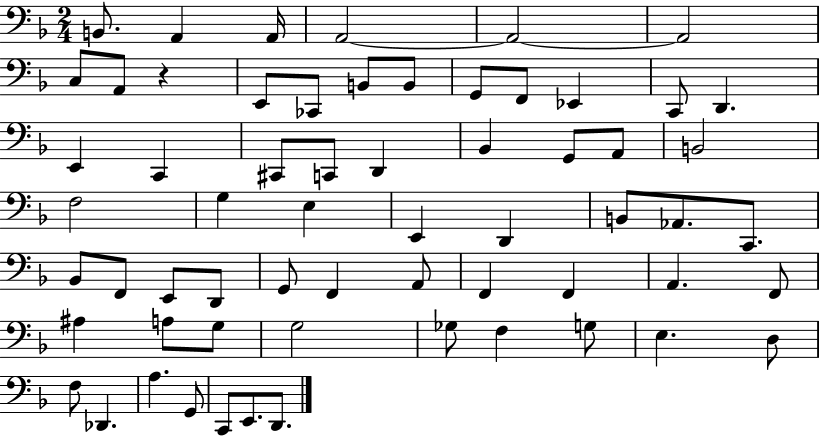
B2/e. A2/q A2/s A2/h A2/h A2/h C3/e A2/e R/q E2/e Cb2/e B2/e B2/e G2/e F2/e Eb2/q C2/e D2/q. E2/q C2/q C#2/e C2/e D2/q Bb2/q G2/e A2/e B2/h F3/h G3/q E3/q E2/q D2/q B2/e Ab2/e. C2/e. Bb2/e F2/e E2/e D2/e G2/e F2/q A2/e F2/q F2/q A2/q. F2/e A#3/q A3/e G3/e G3/h Gb3/e F3/q G3/e E3/q. D3/e F3/e Db2/q. A3/q. G2/e C2/e E2/e. D2/e.